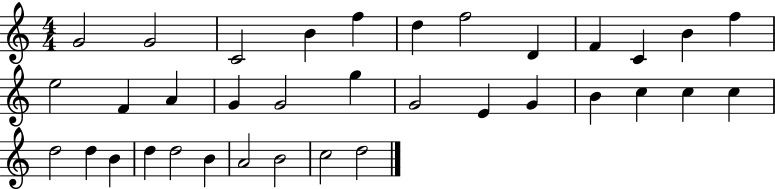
{
  \clef treble
  \numericTimeSignature
  \time 4/4
  \key c \major
  g'2 g'2 | c'2 b'4 f''4 | d''4 f''2 d'4 | f'4 c'4 b'4 f''4 | \break e''2 f'4 a'4 | g'4 g'2 g''4 | g'2 e'4 g'4 | b'4 c''4 c''4 c''4 | \break d''2 d''4 b'4 | d''4 d''2 b'4 | a'2 b'2 | c''2 d''2 | \break \bar "|."
}